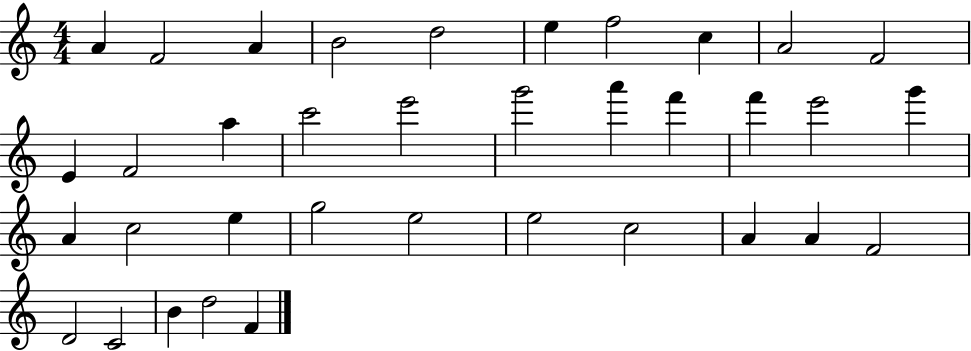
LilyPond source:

{
  \clef treble
  \numericTimeSignature
  \time 4/4
  \key c \major
  a'4 f'2 a'4 | b'2 d''2 | e''4 f''2 c''4 | a'2 f'2 | \break e'4 f'2 a''4 | c'''2 e'''2 | g'''2 a'''4 f'''4 | f'''4 e'''2 g'''4 | \break a'4 c''2 e''4 | g''2 e''2 | e''2 c''2 | a'4 a'4 f'2 | \break d'2 c'2 | b'4 d''2 f'4 | \bar "|."
}